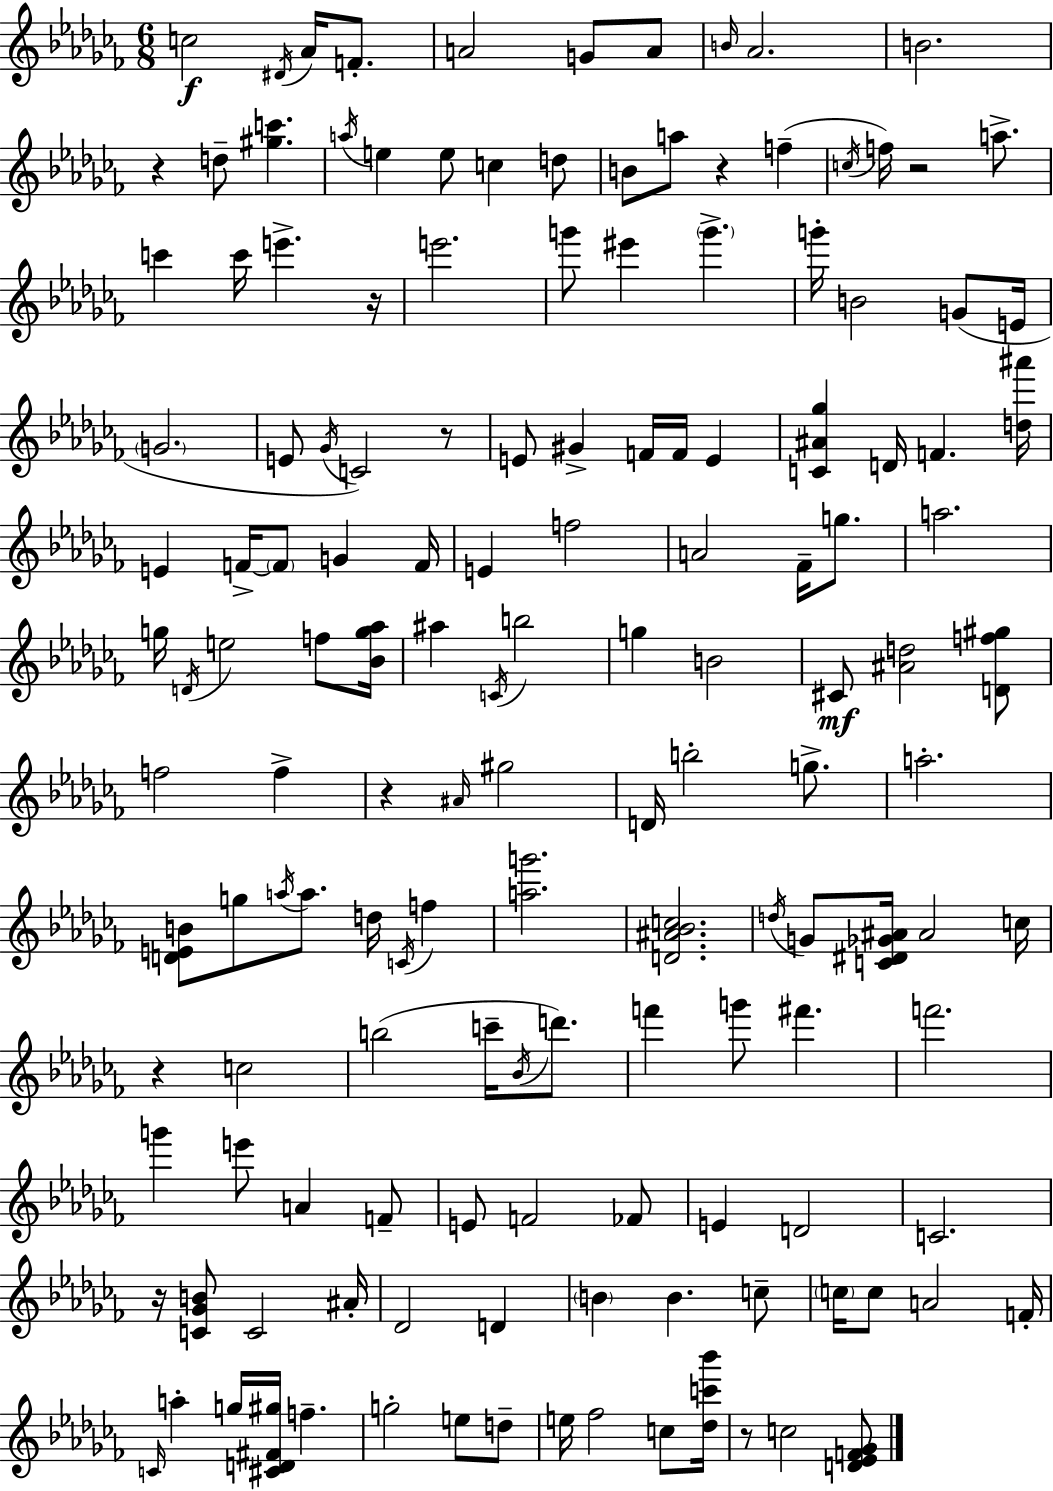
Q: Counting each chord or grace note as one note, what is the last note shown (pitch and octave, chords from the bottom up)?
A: [D4,Eb4,F4,Gb4]